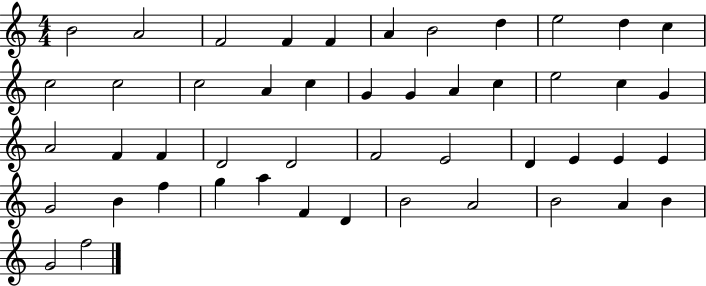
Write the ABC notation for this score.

X:1
T:
M:4/4
L:1/8
K:C
B4 A4 | F4 F2 F2 | A2 B4 d2 | e4 d2 c2 |
c4 c4 | c4 A2 c2 | G2 G2 A2 c2 | e4 c2 G2 |
A4 F2 F2 | D4 D4 | F4 E4 | D2 E2 E2 E2 |
G4 B2 f2 | g2 a2 F2 D2 | B4 A4 | B4 A2 B2 |
G4 f4 |]